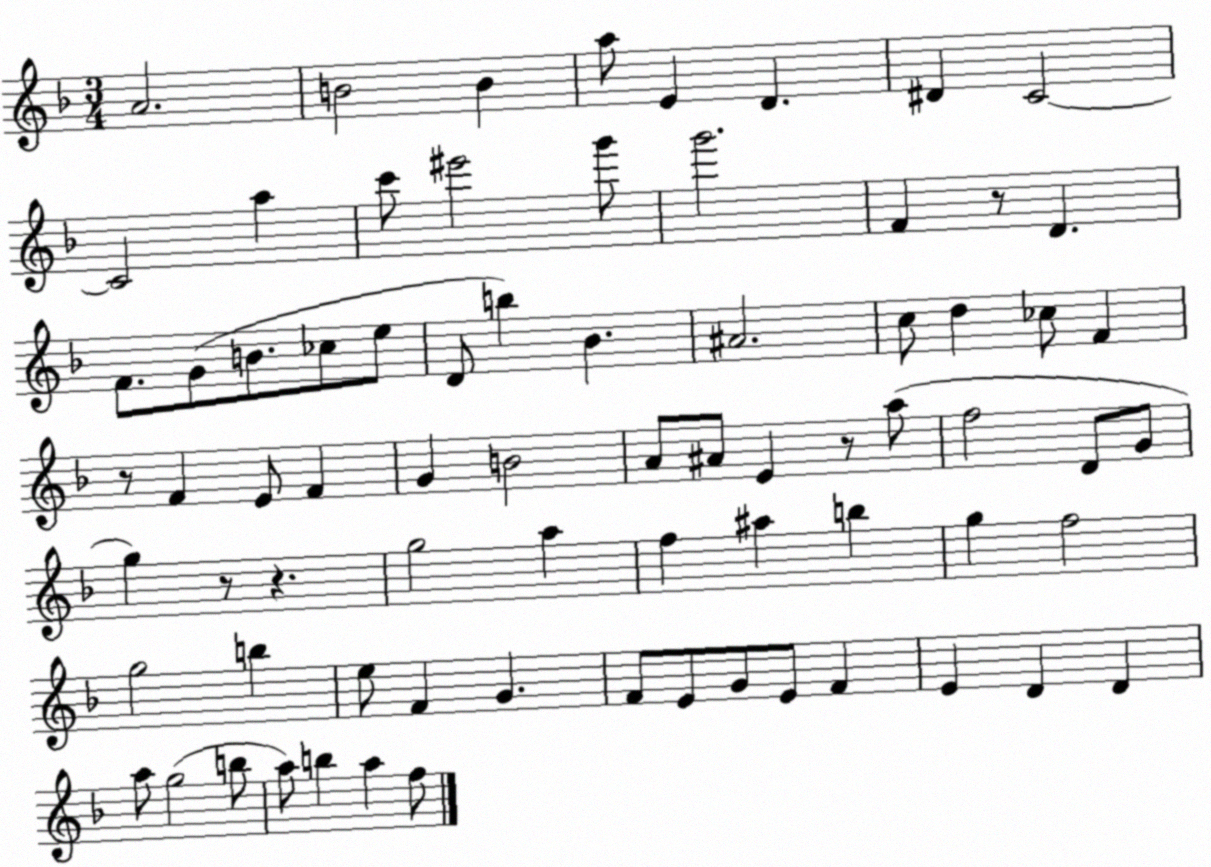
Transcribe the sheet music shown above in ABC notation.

X:1
T:
M:3/4
L:1/8
K:F
A6 | =B4 =B2 | a E2 D3 | ^D2 C4- |
C4 a2 | c' ^e'4 g' | g'6 | F2 z D3 |
F3/2 (G =B3/2 _c e | D =b2) _B3 | ^A6 | c d2 _c F2 |
z F2 E F2 | G2 =B4 | A ^A E2 z (=a | f4 D G |
g2) z z3 | g4 a2 | f2 ^a2 =b2 | g2 f4 |
g4 =b2 | e F2 G3 | F E G E F2 | E2 D2 D2 |
a (g4 =b | a) =b2 a2 f |]